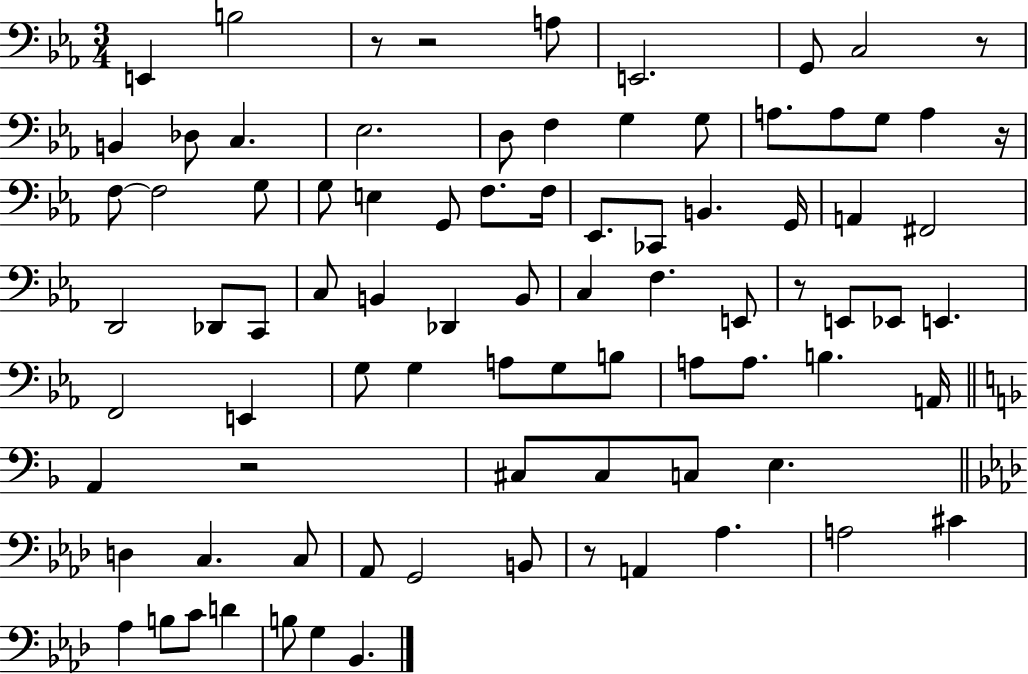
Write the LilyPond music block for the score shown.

{
  \clef bass
  \numericTimeSignature
  \time 3/4
  \key ees \major
  e,4 b2 | r8 r2 a8 | e,2. | g,8 c2 r8 | \break b,4 des8 c4. | ees2. | d8 f4 g4 g8 | a8. a8 g8 a4 r16 | \break f8~ f2 g8 | g8 e4 g,8 f8. f16 | ees,8. ces,8 b,4. g,16 | a,4 fis,2 | \break d,2 des,8 c,8 | c8 b,4 des,4 b,8 | c4 f4. e,8 | r8 e,8 ees,8 e,4. | \break f,2 e,4 | g8 g4 a8 g8 b8 | a8 a8. b4. a,16 | \bar "||" \break \key f \major a,4 r2 | cis8 cis8 c8 e4. | \bar "||" \break \key aes \major d4 c4. c8 | aes,8 g,2 b,8 | r8 a,4 aes4. | a2 cis'4 | \break aes4 b8 c'8 d'4 | b8 g4 bes,4. | \bar "|."
}